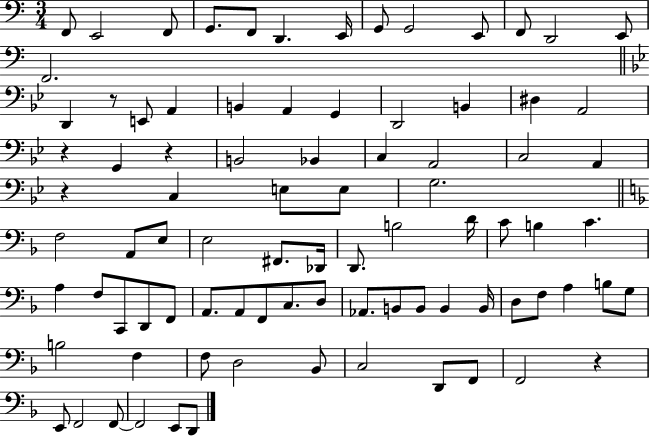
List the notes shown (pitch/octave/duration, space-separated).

F2/e E2/h F2/e G2/e. F2/e D2/q. E2/s G2/e G2/h E2/e F2/e D2/h E2/e F2/h. D2/q R/e E2/e A2/q B2/q A2/q G2/q D2/h B2/q D#3/q A2/h R/q G2/q R/q B2/h Bb2/q C3/q A2/h C3/h A2/q R/q C3/q E3/e E3/e G3/h. F3/h A2/e E3/e E3/h F#2/e. Db2/s D2/e. B3/h D4/s C4/e B3/q C4/q. A3/q F3/e C2/e D2/e F2/e A2/e. A2/e F2/e C3/e. D3/e Ab2/e. B2/e B2/e B2/q B2/s D3/e F3/e A3/q B3/e G3/e B3/h F3/q F3/e D3/h Bb2/e C3/h D2/e F2/e F2/h R/q E2/e F2/h F2/e F2/h E2/e D2/e